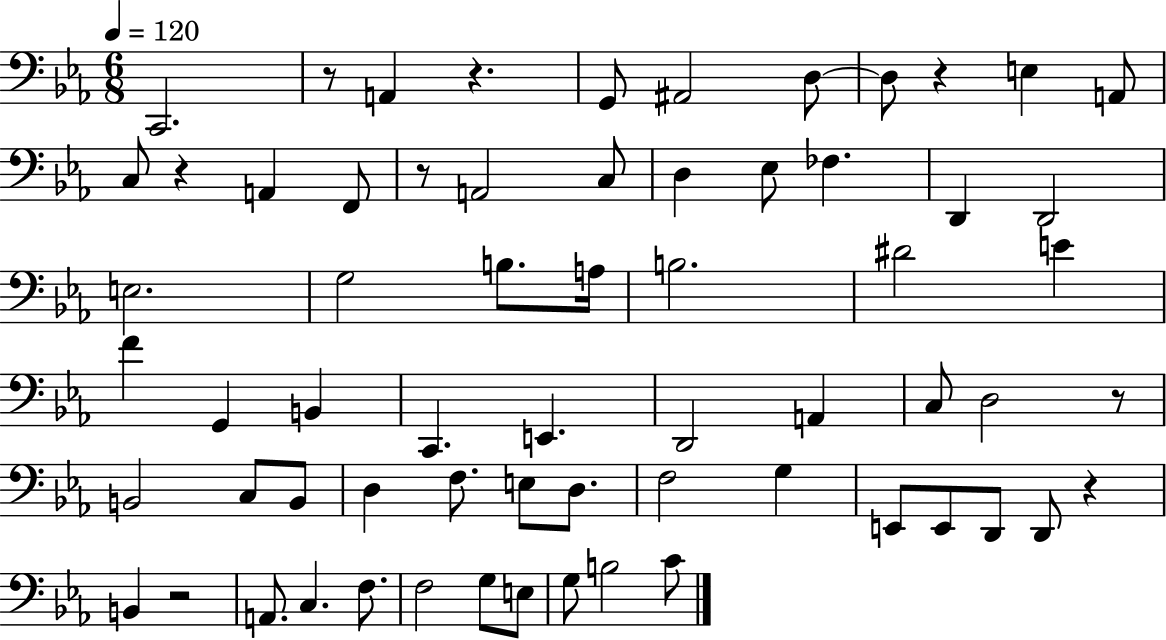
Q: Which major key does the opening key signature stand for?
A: Eb major